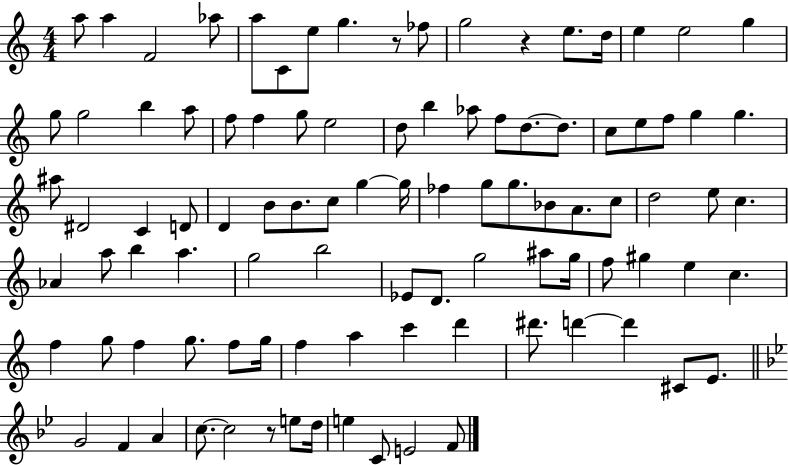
A5/e A5/q F4/h Ab5/e A5/e C4/e E5/e G5/q. R/e Fb5/e G5/h R/q E5/e. D5/s E5/q E5/h G5/q G5/e G5/h B5/q A5/e F5/e F5/q G5/e E5/h D5/e B5/q Ab5/e F5/e D5/e. D5/e. C5/e E5/e F5/e G5/q G5/q. A#5/e D#4/h C4/q D4/e D4/q B4/e B4/e. C5/e G5/q G5/s Fb5/q G5/e G5/e. Bb4/e A4/e. C5/e D5/h E5/e C5/q. Ab4/q A5/e B5/q A5/q. G5/h B5/h Eb4/e D4/e. G5/h A#5/e G5/s F5/e G#5/q E5/q C5/q. F5/q G5/e F5/q G5/e. F5/e G5/s F5/q A5/q C6/q D6/q D#6/e. D6/q D6/q C#4/e E4/e. G4/h F4/q A4/q C5/e. C5/h R/e E5/e D5/s E5/q C4/e E4/h F4/e